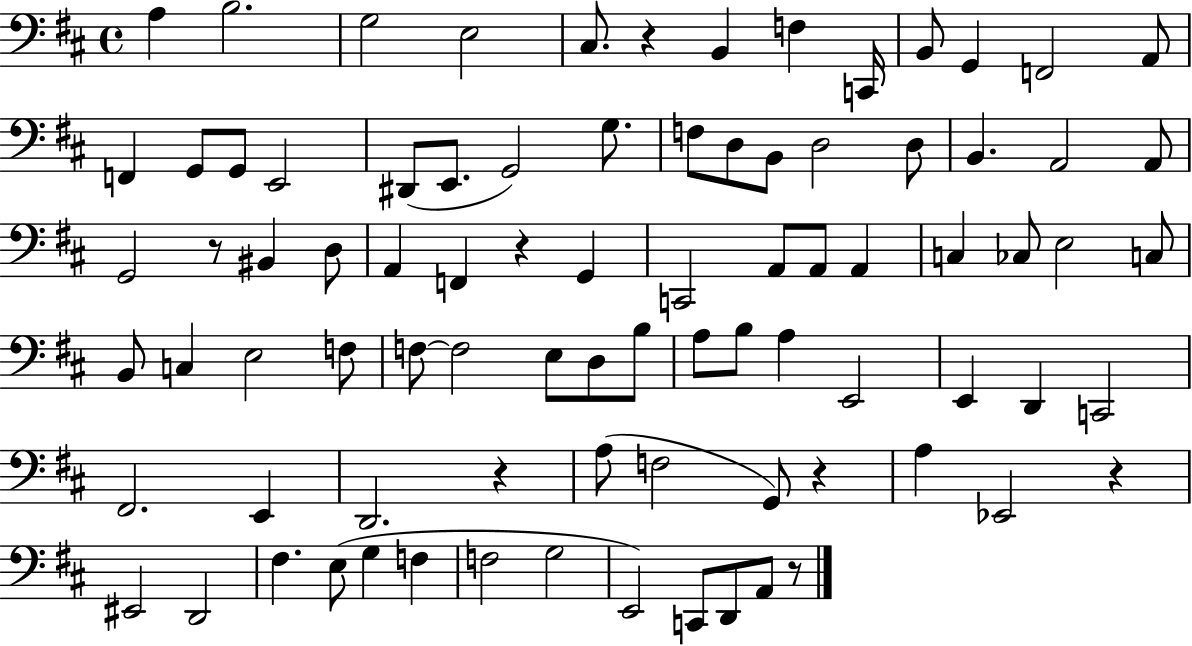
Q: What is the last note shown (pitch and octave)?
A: A2